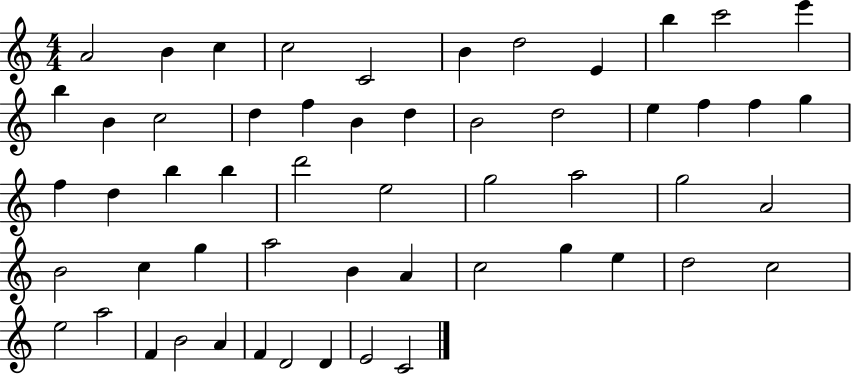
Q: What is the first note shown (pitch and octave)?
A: A4